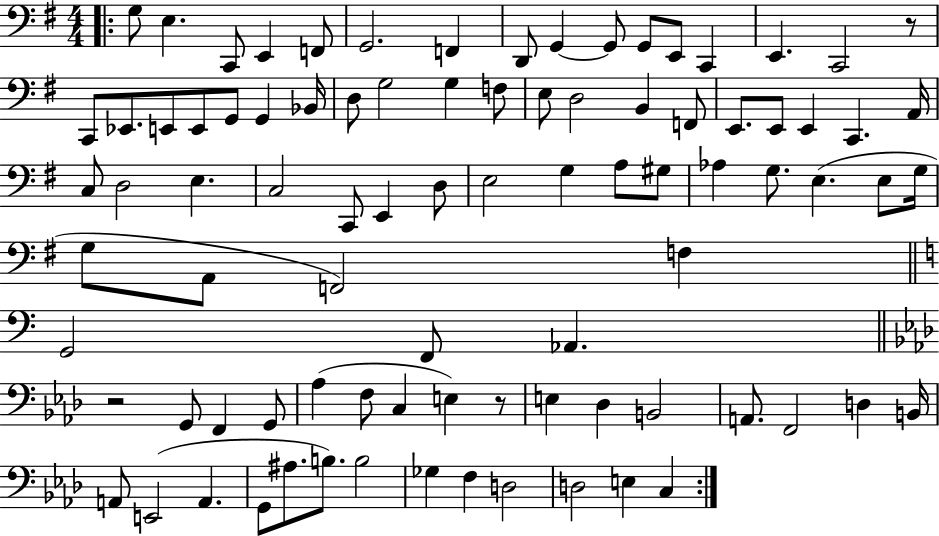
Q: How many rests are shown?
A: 3